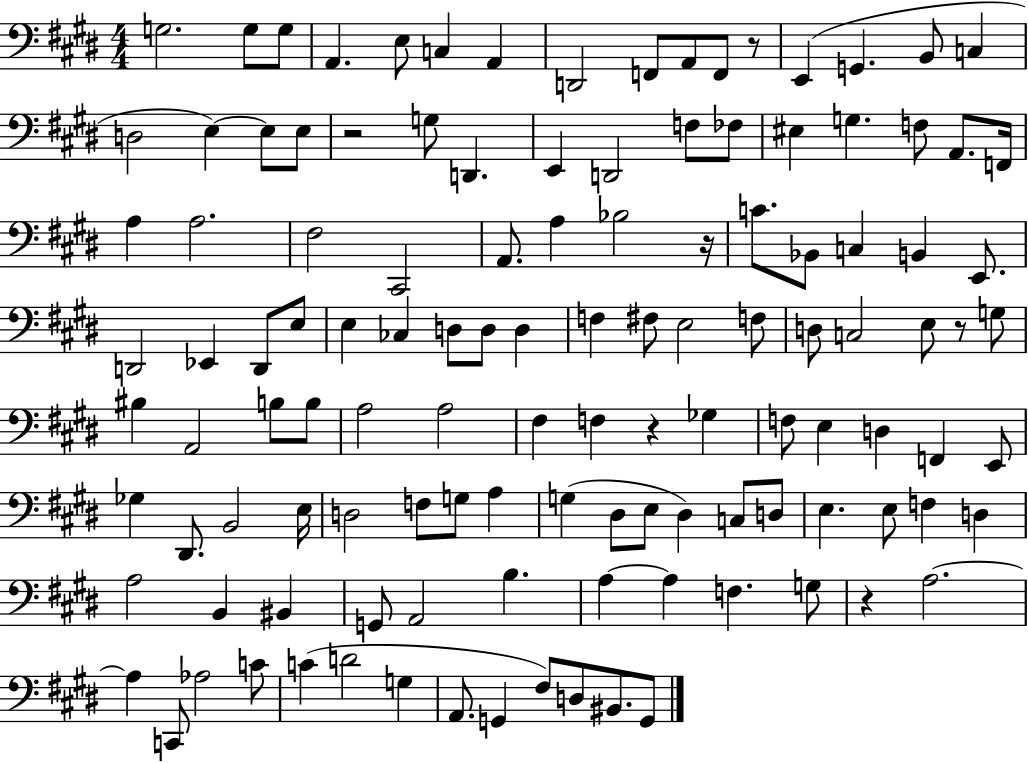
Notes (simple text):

G3/h. G3/e G3/e A2/q. E3/e C3/q A2/q D2/h F2/e A2/e F2/e R/e E2/q G2/q. B2/e C3/q D3/h E3/q E3/e E3/e R/h G3/e D2/q. E2/q D2/h F3/e Fb3/e E#3/q G3/q. F3/e A2/e. F2/s A3/q A3/h. F#3/h C#2/h A2/e. A3/q Bb3/h R/s C4/e. Bb2/e C3/q B2/q E2/e. D2/h Eb2/q D2/e E3/e E3/q Cb3/q D3/e D3/e D3/q F3/q F#3/e E3/h F3/e D3/e C3/h E3/e R/e G3/e B#3/q A2/h B3/e B3/e A3/h A3/h F#3/q F3/q R/q Gb3/q F3/e E3/q D3/q F2/q E2/e Gb3/q D#2/e. B2/h E3/s D3/h F3/e G3/e A3/q G3/q D#3/e E3/e D#3/q C3/e D3/e E3/q. E3/e F3/q D3/q A3/h B2/q B#2/q G2/e A2/h B3/q. A3/q A3/q F3/q. G3/e R/q A3/h. A3/q C2/e Ab3/h C4/e C4/q D4/h G3/q A2/e. G2/q F#3/e D3/e B#2/e. G2/e